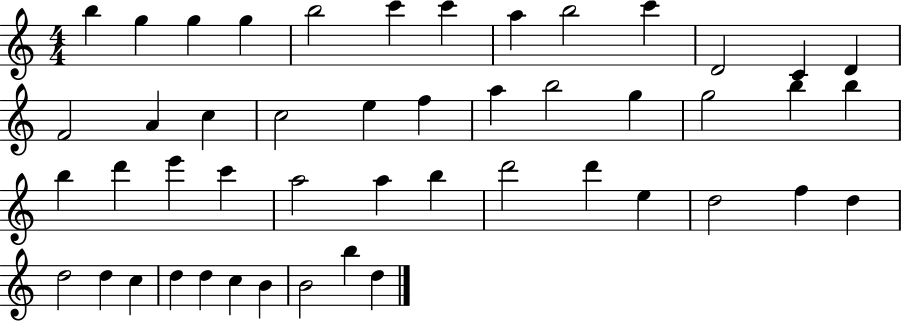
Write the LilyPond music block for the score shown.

{
  \clef treble
  \numericTimeSignature
  \time 4/4
  \key c \major
  b''4 g''4 g''4 g''4 | b''2 c'''4 c'''4 | a''4 b''2 c'''4 | d'2 c'4 d'4 | \break f'2 a'4 c''4 | c''2 e''4 f''4 | a''4 b''2 g''4 | g''2 b''4 b''4 | \break b''4 d'''4 e'''4 c'''4 | a''2 a''4 b''4 | d'''2 d'''4 e''4 | d''2 f''4 d''4 | \break d''2 d''4 c''4 | d''4 d''4 c''4 b'4 | b'2 b''4 d''4 | \bar "|."
}